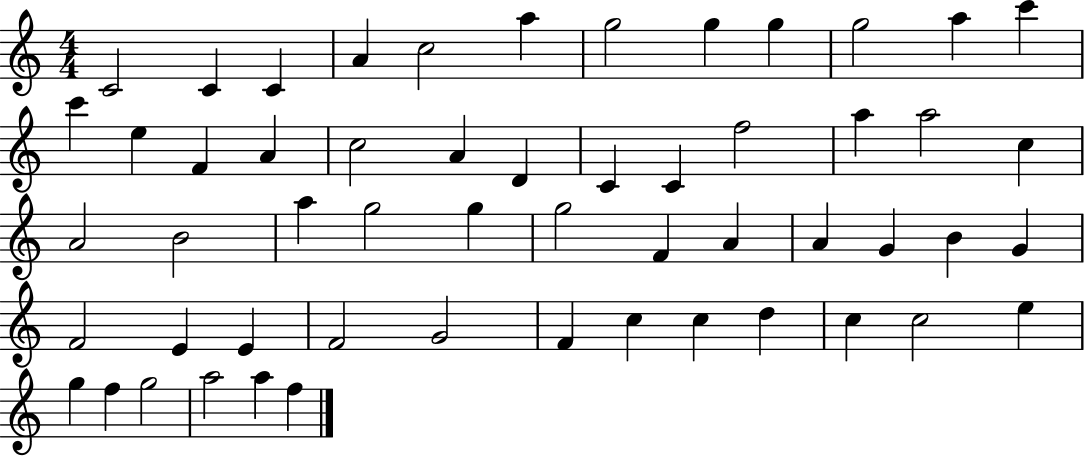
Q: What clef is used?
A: treble